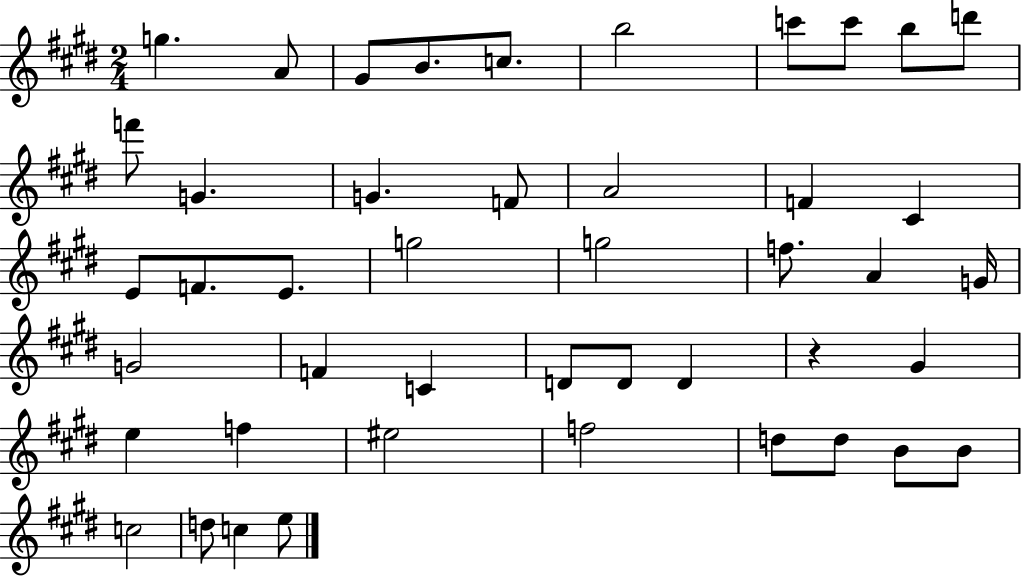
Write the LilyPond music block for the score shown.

{
  \clef treble
  \numericTimeSignature
  \time 2/4
  \key e \major
  g''4. a'8 | gis'8 b'8. c''8. | b''2 | c'''8 c'''8 b''8 d'''8 | \break f'''8 g'4. | g'4. f'8 | a'2 | f'4 cis'4 | \break e'8 f'8. e'8. | g''2 | g''2 | f''8. a'4 g'16 | \break g'2 | f'4 c'4 | d'8 d'8 d'4 | r4 gis'4 | \break e''4 f''4 | eis''2 | f''2 | d''8 d''8 b'8 b'8 | \break c''2 | d''8 c''4 e''8 | \bar "|."
}